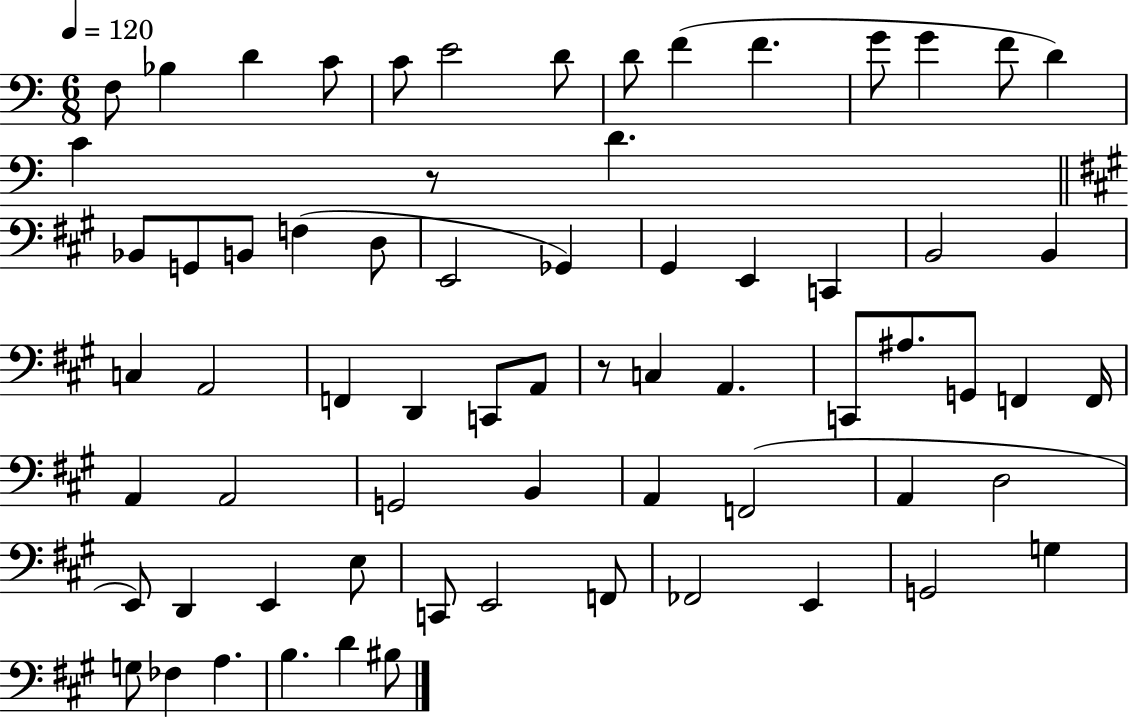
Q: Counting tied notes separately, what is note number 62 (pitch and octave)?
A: Fb3